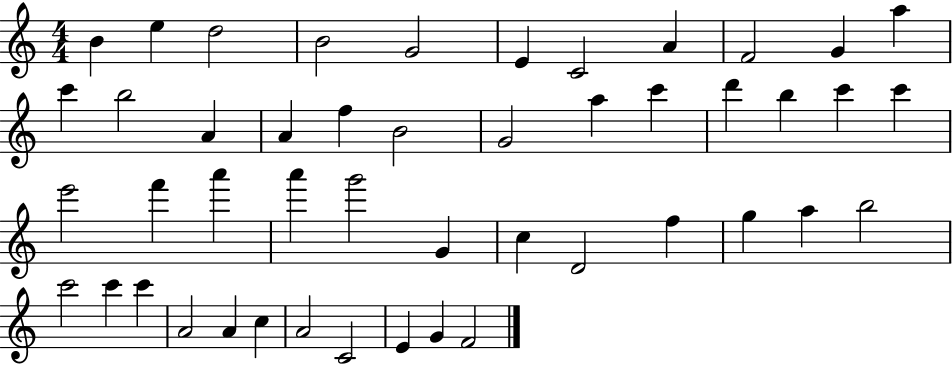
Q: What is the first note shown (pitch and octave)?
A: B4